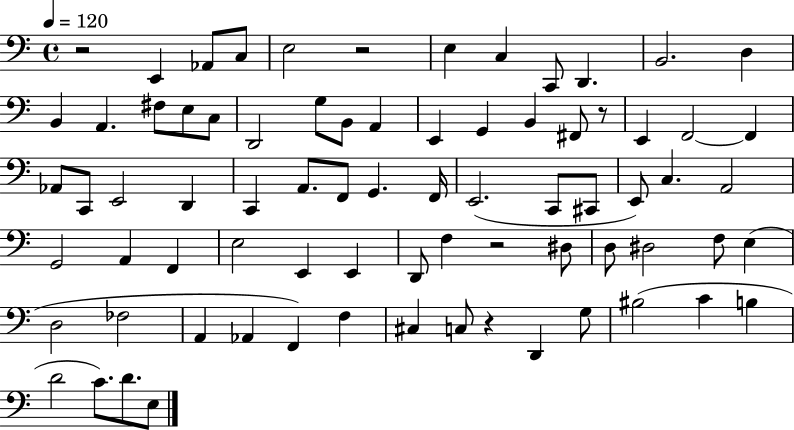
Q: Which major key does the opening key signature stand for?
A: C major